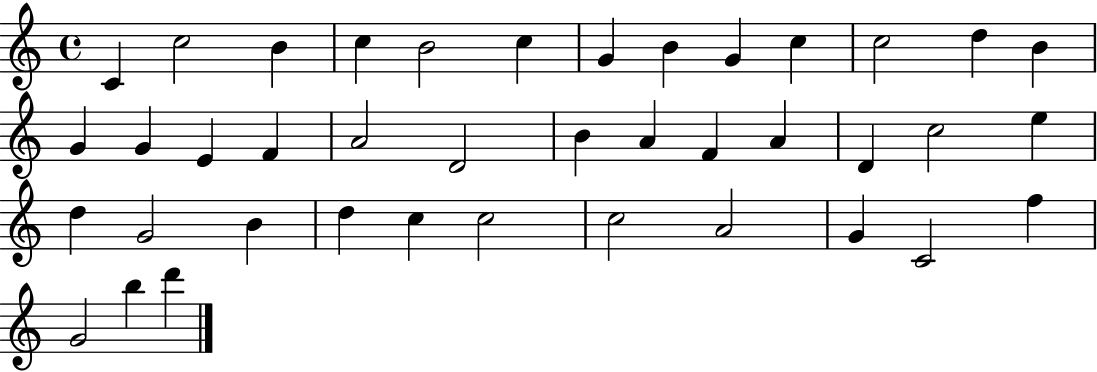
C4/q C5/h B4/q C5/q B4/h C5/q G4/q B4/q G4/q C5/q C5/h D5/q B4/q G4/q G4/q E4/q F4/q A4/h D4/h B4/q A4/q F4/q A4/q D4/q C5/h E5/q D5/q G4/h B4/q D5/q C5/q C5/h C5/h A4/h G4/q C4/h F5/q G4/h B5/q D6/q